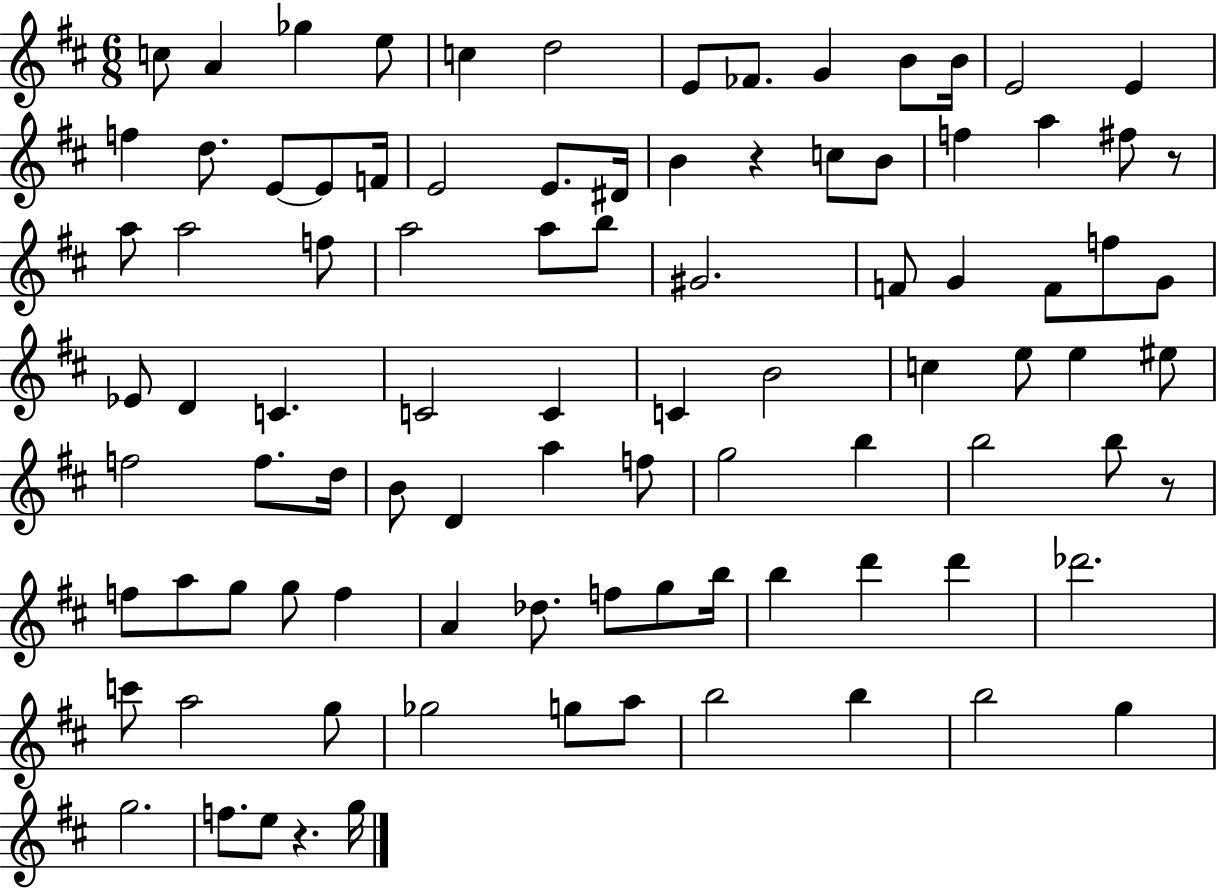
{
  \clef treble
  \numericTimeSignature
  \time 6/8
  \key d \major
  c''8 a'4 ges''4 e''8 | c''4 d''2 | e'8 fes'8. g'4 b'8 b'16 | e'2 e'4 | \break f''4 d''8. e'8~ e'8 f'16 | e'2 e'8. dis'16 | b'4 r4 c''8 b'8 | f''4 a''4 fis''8 r8 | \break a''8 a''2 f''8 | a''2 a''8 b''8 | gis'2. | f'8 g'4 f'8 f''8 g'8 | \break ees'8 d'4 c'4. | c'2 c'4 | c'4 b'2 | c''4 e''8 e''4 eis''8 | \break f''2 f''8. d''16 | b'8 d'4 a''4 f''8 | g''2 b''4 | b''2 b''8 r8 | \break f''8 a''8 g''8 g''8 f''4 | a'4 des''8. f''8 g''8 b''16 | b''4 d'''4 d'''4 | des'''2. | \break c'''8 a''2 g''8 | ges''2 g''8 a''8 | b''2 b''4 | b''2 g''4 | \break g''2. | f''8. e''8 r4. g''16 | \bar "|."
}